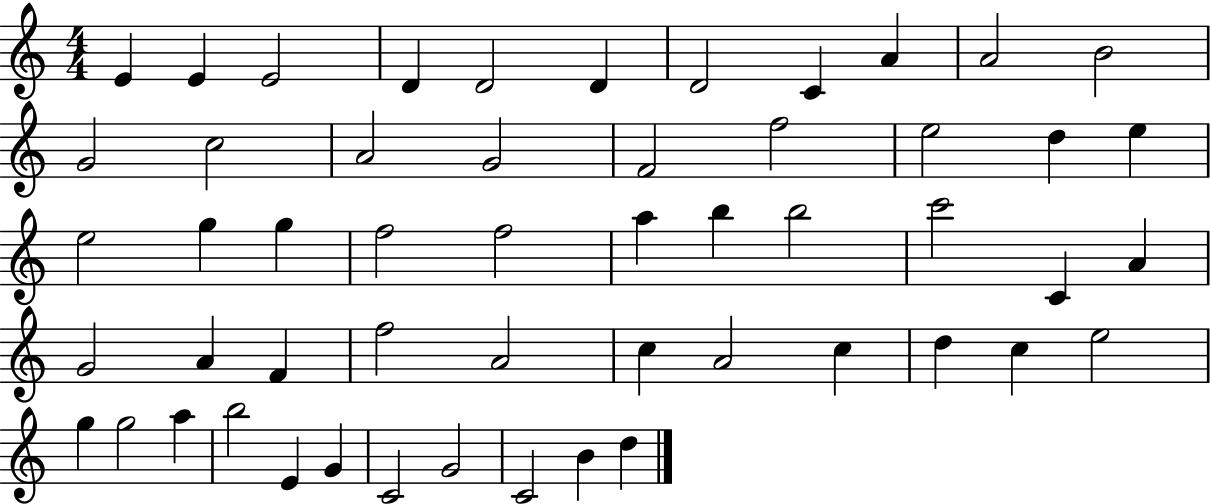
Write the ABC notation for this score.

X:1
T:
M:4/4
L:1/8
K:C
E2 E2 E4 | D2 D4 D2 | D4 C2 A2 | A4 B4 |
G4 c4 | A4 G4 | F4 f4 | e4 d2 e2 |
e4 g2 g2 | f4 f4 | a2 b2 b4 | c'4 C2 A2 |
G4 A2 F2 | f4 A4 | c2 A4 c2 | d2 c2 e4 |
g2 g4 a2 | b4 E2 G2 | C4 G4 | C4 B2 d2 |]